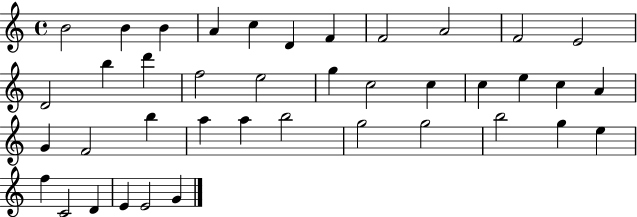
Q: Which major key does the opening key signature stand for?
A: C major